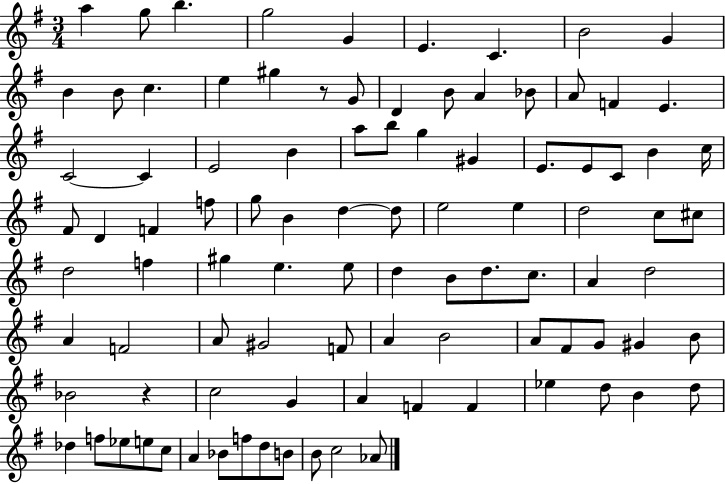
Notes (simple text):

A5/q G5/e B5/q. G5/h G4/q E4/q. C4/q. B4/h G4/q B4/q B4/e C5/q. E5/q G#5/q R/e G4/e D4/q B4/e A4/q Bb4/e A4/e F4/q E4/q. C4/h C4/q E4/h B4/q A5/e B5/e G5/q G#4/q E4/e. E4/e C4/e B4/q C5/s F#4/e D4/q F4/q F5/e G5/e B4/q D5/q D5/e E5/h E5/q D5/h C5/e C#5/e D5/h F5/q G#5/q E5/q. E5/e D5/q B4/e D5/e. C5/e. A4/q D5/h A4/q F4/h A4/e G#4/h F4/e A4/q B4/h A4/e F#4/e G4/e G#4/q B4/e Bb4/h R/q C5/h G4/q A4/q F4/q F4/q Eb5/q D5/e B4/q D5/e Db5/q F5/e Eb5/e E5/e C5/e A4/q Bb4/e F5/e D5/e B4/e B4/e C5/h Ab4/e